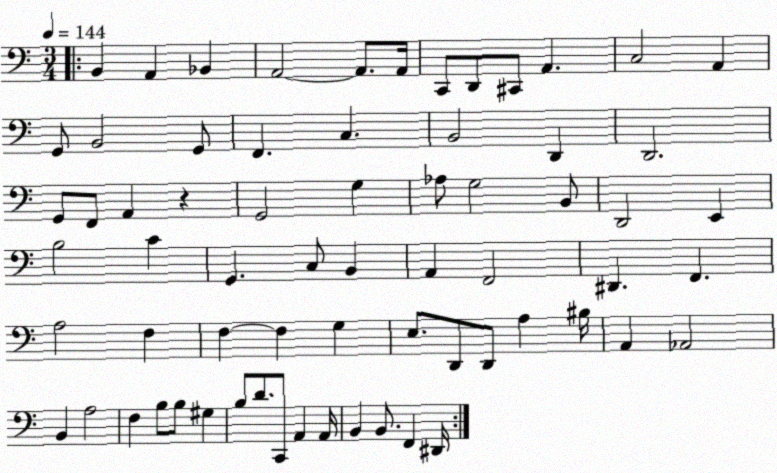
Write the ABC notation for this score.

X:1
T:
M:3/4
L:1/8
Q:1/4=144
K:C clef=bass
|: B,,2 A,,2 _B,,2 | A,,4- A,,3/2 A,,/2 | C,, D,, ^C,, A,,3 | C,4 A,,2 |
G,, B,,4 G,, | F,,3 C,3 | B,,4 D,,2 | D,,6 |
G,, F,, A,,2 z2 | G,,4 G,2 | _A, G,4 B,, | D,,4 E,,2 |
B,4 C2 | G,,3 C, B,,2 | A,,2 F,,4 | ^D,,3 F,,3 |
A,4 F,2 | F,2- F,2 G,2 | E,3/2 D,, D,, A,2 ^B,/2 | A,,2 _A,,4 |
B,,2 A,4 | F,2 B, B, ^G,2 | B, D3/2 C,, A,,2 A,,/2 | B,,2 B,,3/2 F,,2 ^D,,/2 :|